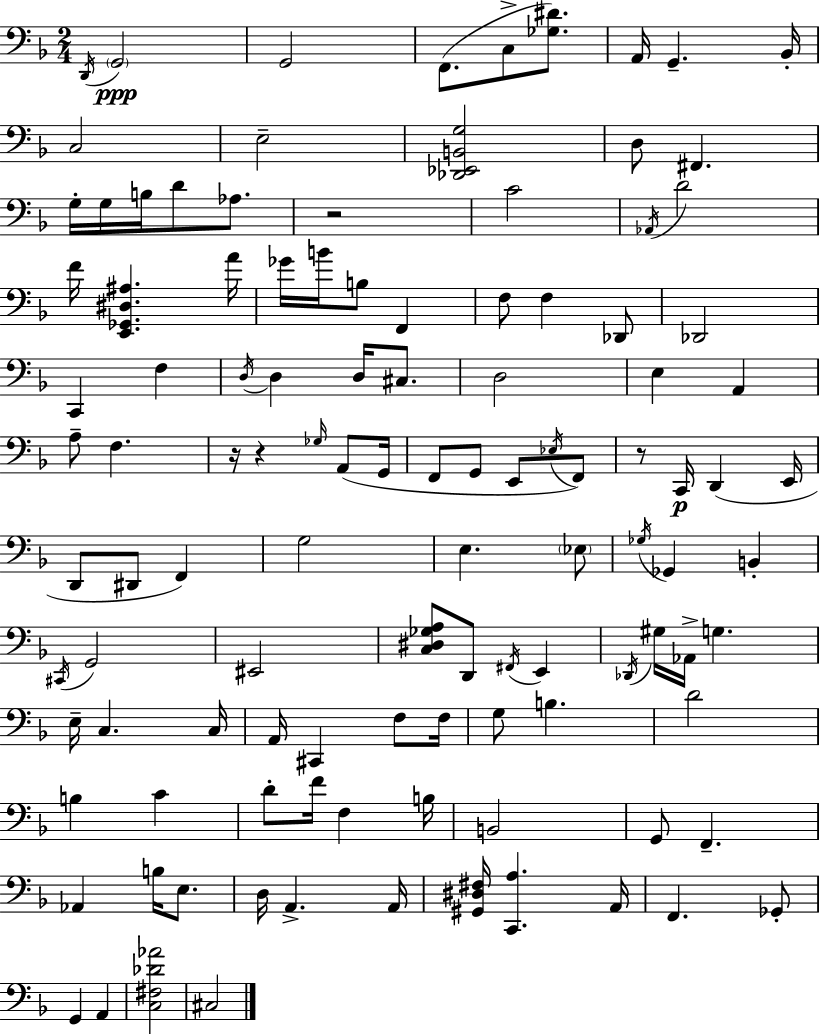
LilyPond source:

{
  \clef bass
  \numericTimeSignature
  \time 2/4
  \key d \minor
  \acciaccatura { d,16 }\ppp \parenthesize g,2 | g,2 | f,8.( c8-> <ges dis'>8.) | a,16 g,4.-- bes,16-. | \break c2 | e2-- | <des, ees, b, g>2 | d8 fis,4. | \break g16-. g16 b16 d'8 aes8. | r2 | c'2 | \acciaccatura { aes,16 } d'2 | \break f'16 <e, ges, dis ais>4. a'16 | ges'16 b'16 b8 f,4 | f8 f4 des,8 | des,2 | \break c,4 f4 | \acciaccatura { d16 } d4 d16 cis8. | d2 | e4 a,4 | \break a8-- f4. | r16 r4 \grace { ges16 } a,8( g,16 | f,8 g,8 e,8 \acciaccatura { ees16 }) f,8 | r8 c,16\p d,4( e,16 | \break d,8 dis,8 f,4) | g2 | e4. \parenthesize ees8 | \acciaccatura { ges16 } ges,4 b,4-. | \break \acciaccatura { cis,16 } g,2 | eis,2 | <c dis ges a>8 d,8 \acciaccatura { fis,16 } e,4 | \acciaccatura { des,16 } gis16 aes,16-> g4. | \break e16-- c4. c16 | a,16 cis,4 f8 f16 | g8 b4. | d'2 | \break b4 c'4 | d'8-. f'16 f4 b16 | b,2 | g,8 f,4.-- | \break aes,4 b16 e8. | d16 a,4.-> a,16 | <gis, dis fis>16 <c, a>4. a,16 | f,4. ges,8-. | \break g,4 a,4 | <c fis des' aes'>2 | cis2 | \bar "|."
}